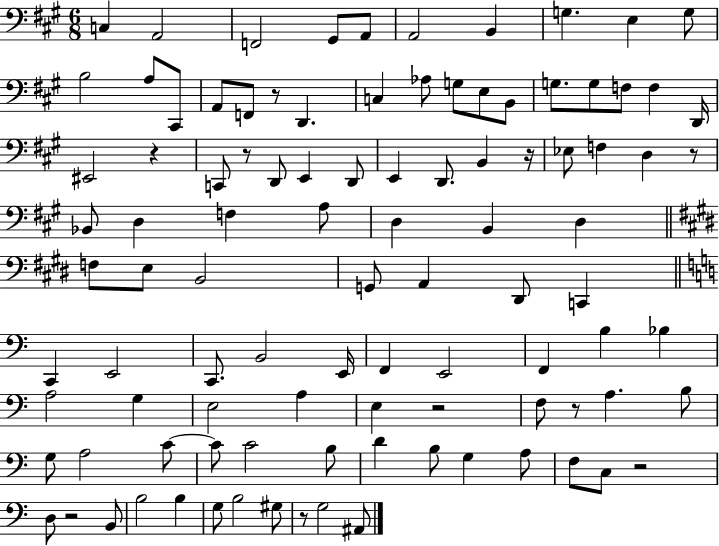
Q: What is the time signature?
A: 6/8